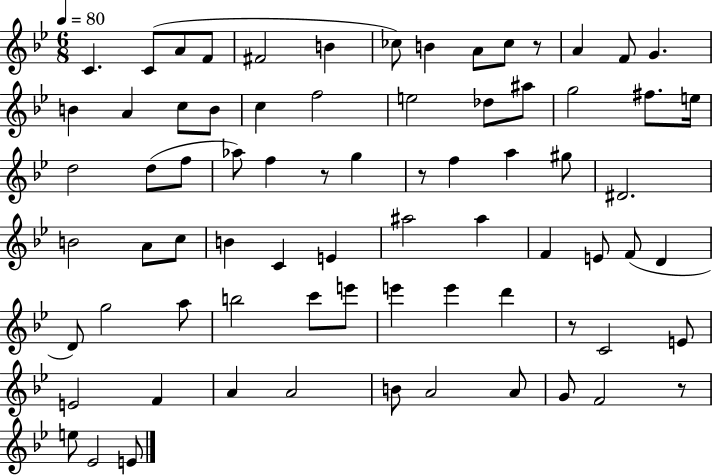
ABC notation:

X:1
T:
M:6/8
L:1/8
Q:1/4=80
K:Bb
C3 (C A F | ^F4 =B2 | _c) =B2 A _c z | A2 F G3 |
=B2 A2 c =B | c2 f4 | =e4 _d ^a | g4 ^f3/2 =e/2 |
d4 (d f | _a) f2 z g2 | z f2 a2 ^g | ^D6 |
=B4 A c | =B2 C2 =E2 | ^a4 ^a2 | F2 =E (F D2 |
D) g4 a | =b4 c' =e' | =e'2 =e'2 d'2 | z C4 =E |
=E4 F2 | A2 A4 | =B A4 A | G F4 z |
=e _E4 =E |]